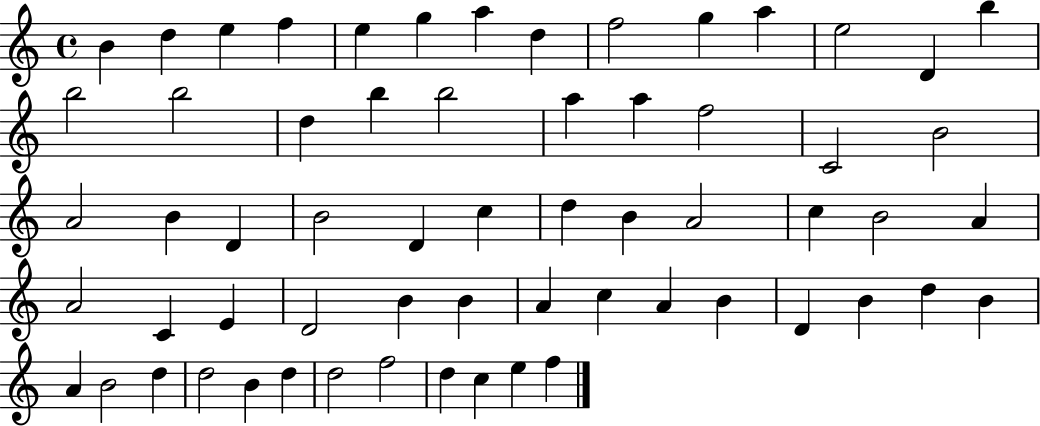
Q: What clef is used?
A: treble